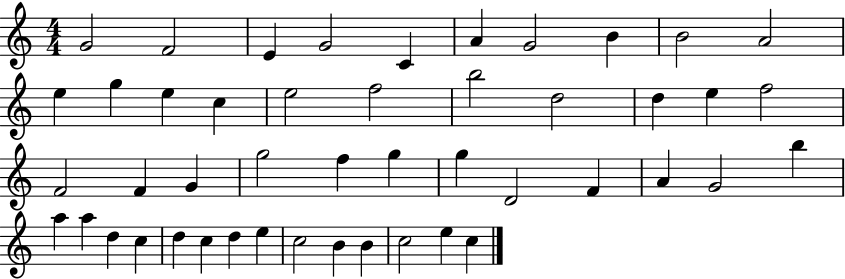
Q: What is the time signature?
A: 4/4